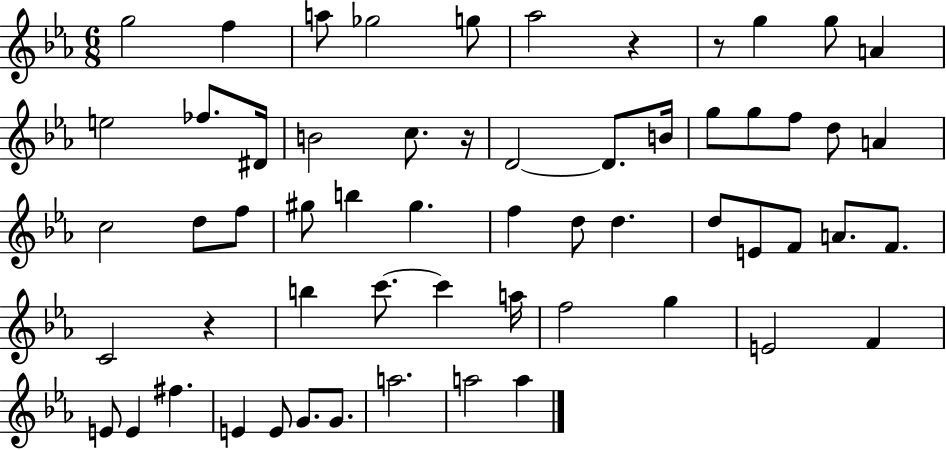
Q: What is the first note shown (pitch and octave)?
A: G5